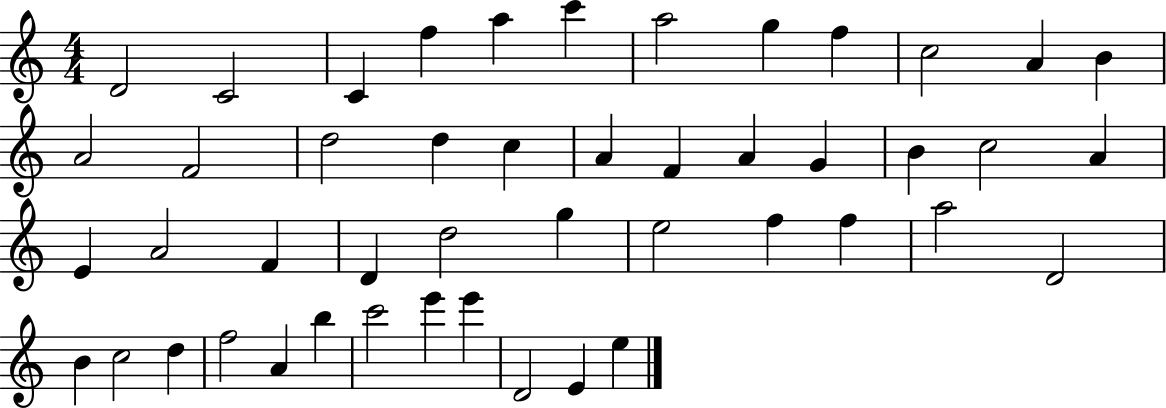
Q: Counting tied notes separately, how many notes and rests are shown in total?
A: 47